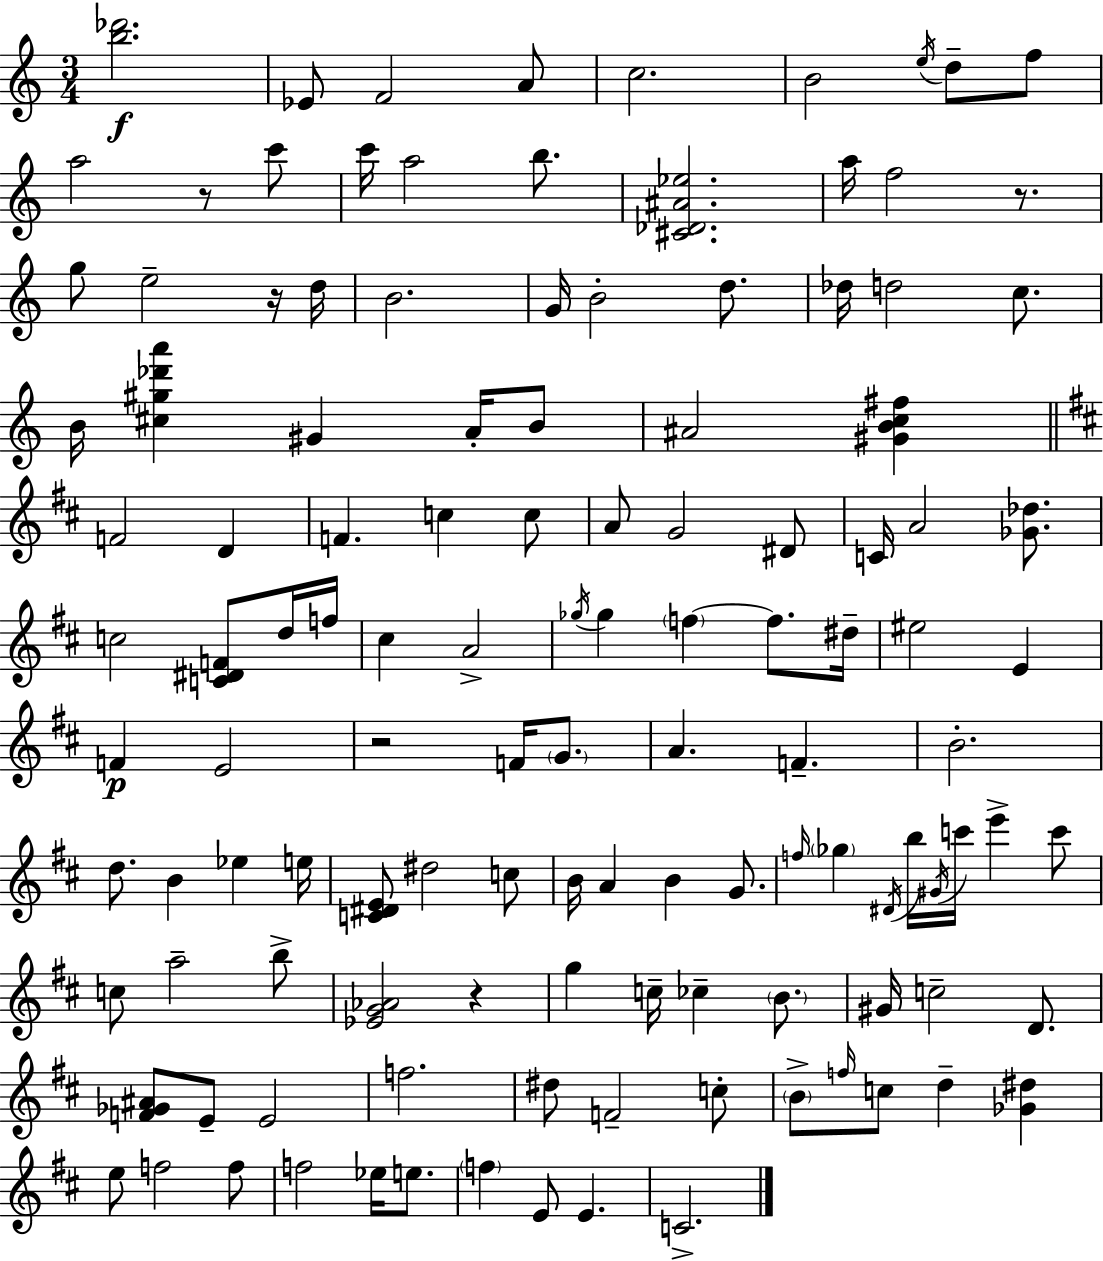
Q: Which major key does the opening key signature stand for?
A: C major